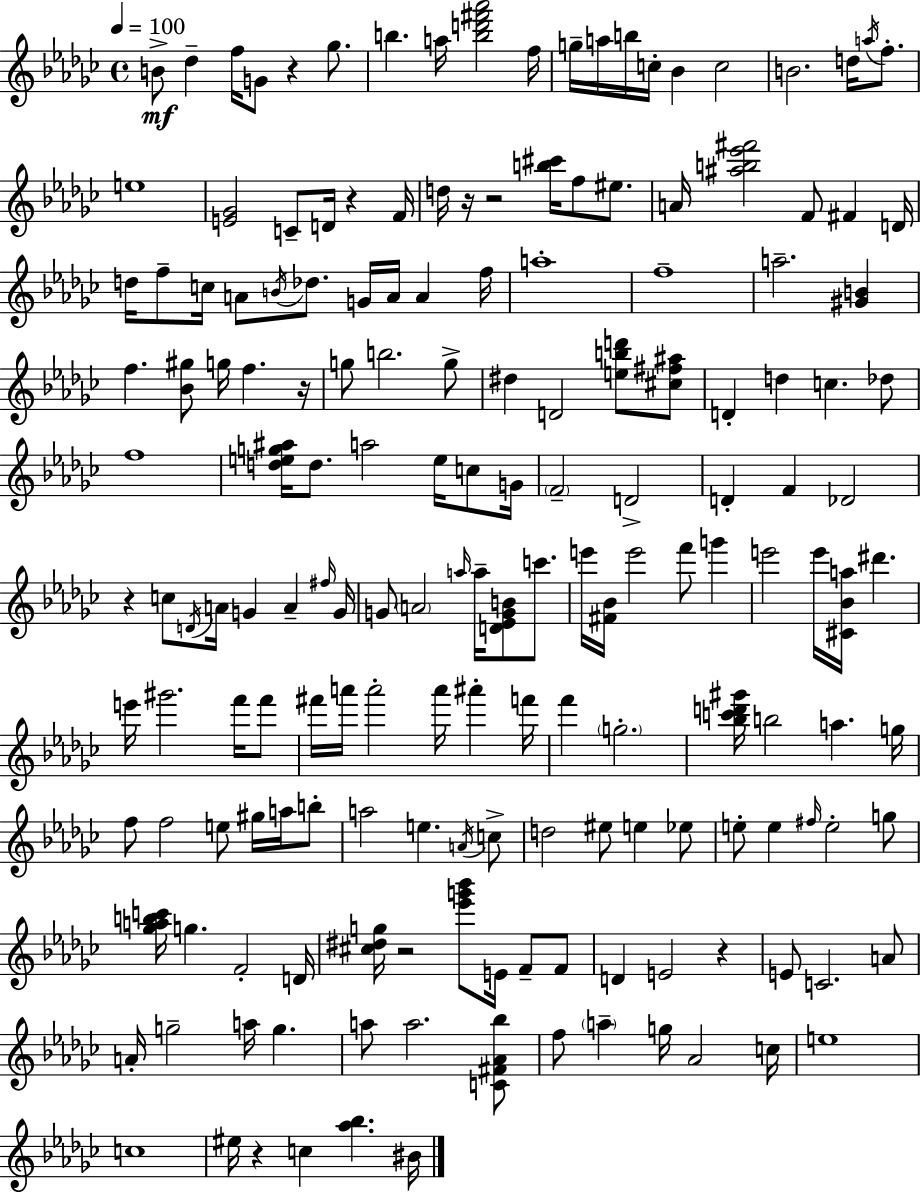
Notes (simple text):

B4/e Db5/q F5/s G4/e R/q Gb5/e. B5/q. A5/s [B5,D6,F#6,Ab6]/h F5/s G5/s A5/s B5/s C5/s Bb4/q C5/h B4/h. D5/s {A5/s} F5/e. E5/w [E4,Gb4]/h C4/e D4/s R/q F4/s D5/s R/s R/h [B5,C#6]/s F5/e E#5/e. A4/s [A#5,B5,Eb6,F#6]/h F4/e F#4/q D4/s D5/s F5/e C5/s A4/e {B4/s} Db5/e. G4/s A4/s A4/q F5/s A5/w F5/w A5/h. [G#4,B4]/q F5/q. [Bb4,G#5]/e G5/s F5/q. R/s G5/e B5/h. G5/e D#5/q D4/h [E5,B5,D6]/e [C#5,F#5,A#5]/e D4/q D5/q C5/q. Db5/e F5/w [D5,E5,G5,A#5]/s D5/e. A5/h E5/s C5/e G4/s F4/h D4/h D4/q F4/q Db4/h R/q C5/e {D4/s} A4/s G4/q A4/q {F#5/s} G4/s G4/e A4/h {A5/s} A5/s [D4,Eb4,G4,B4]/e C6/e. E6/s [F#4,Bb4]/s E6/h F6/e G6/q E6/h E6/s [C#4,Bb4,A5]/s D#6/q. E6/s G#6/h. F6/s F6/e F#6/s A6/s A6/h A6/s A#6/q F6/s F6/q G5/h. [Bb5,C6,D6,G#6]/s B5/h A5/q. G5/s F5/e F5/h E5/e G#5/s A5/s B5/e A5/h E5/q. {A4/s} C5/e D5/h E#5/e E5/q Eb5/e E5/e E5/q {F#5/s} E5/h G5/e [Gb5,A5,B5,C6]/s G5/q. F4/h D4/s [C#5,D#5,G5]/s R/h [Eb6,G6,Bb6]/e E4/s F4/e F4/e D4/q E4/h R/q E4/e C4/h. A4/e A4/s G5/h A5/s G5/q. A5/e A5/h. [C4,F#4,Ab4,Bb5]/e F5/e A5/q G5/s Ab4/h C5/s E5/w C5/w E#5/s R/q C5/q [Ab5,Bb5]/q. B#4/s